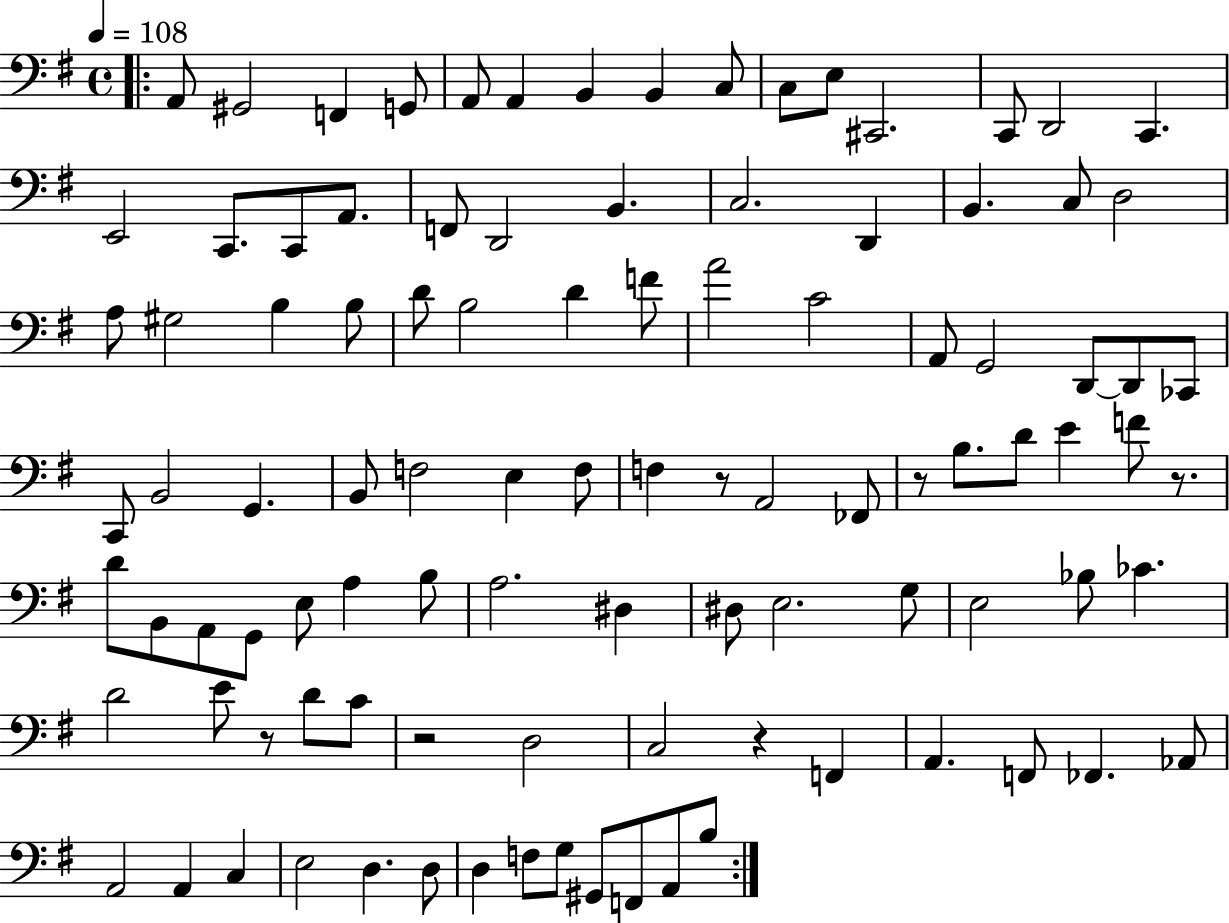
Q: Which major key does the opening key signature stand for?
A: G major